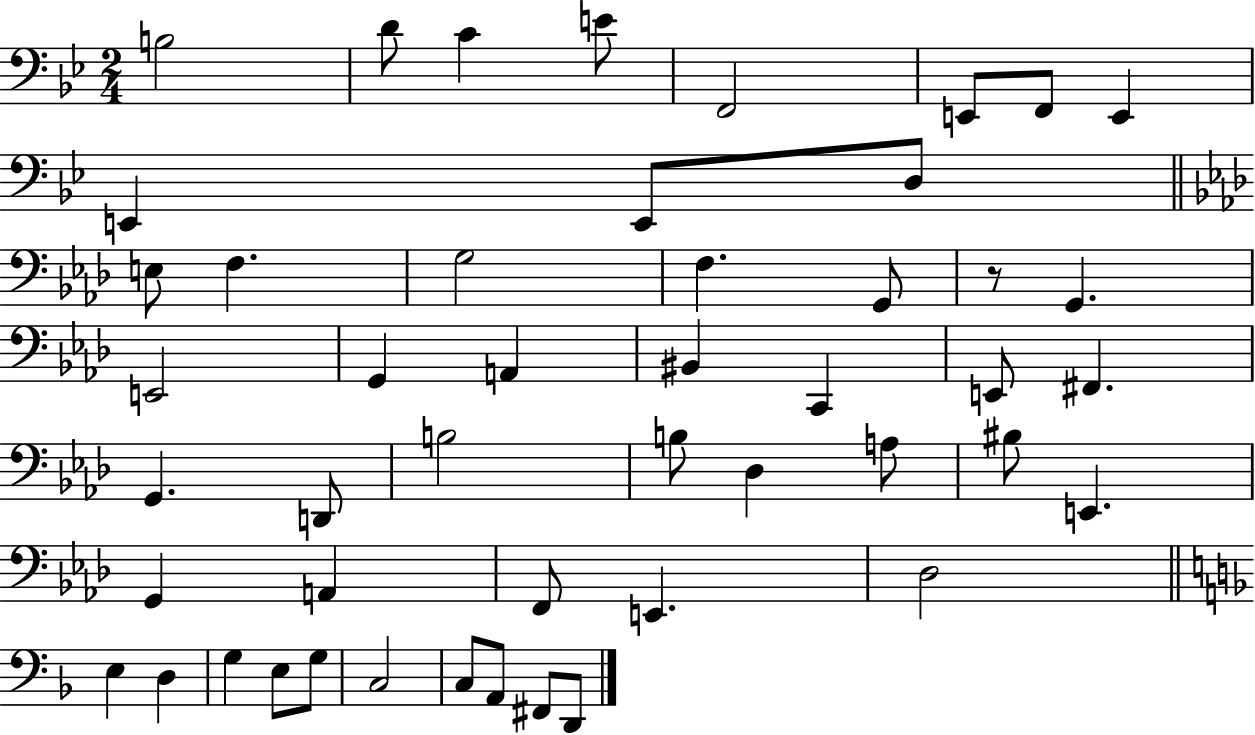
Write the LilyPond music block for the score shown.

{
  \clef bass
  \numericTimeSignature
  \time 2/4
  \key bes \major
  b2 | d'8 c'4 e'8 | f,2 | e,8 f,8 e,4 | \break e,4 e,8 d8 | \bar "||" \break \key aes \major e8 f4. | g2 | f4. g,8 | r8 g,4. | \break e,2 | g,4 a,4 | bis,4 c,4 | e,8 fis,4. | \break g,4. d,8 | b2 | b8 des4 a8 | bis8 e,4. | \break g,4 a,4 | f,8 e,4. | des2 | \bar "||" \break \key f \major e4 d4 | g4 e8 g8 | c2 | c8 a,8 fis,8 d,8 | \break \bar "|."
}